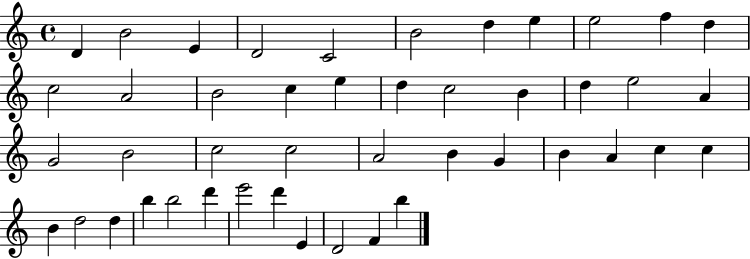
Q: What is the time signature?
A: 4/4